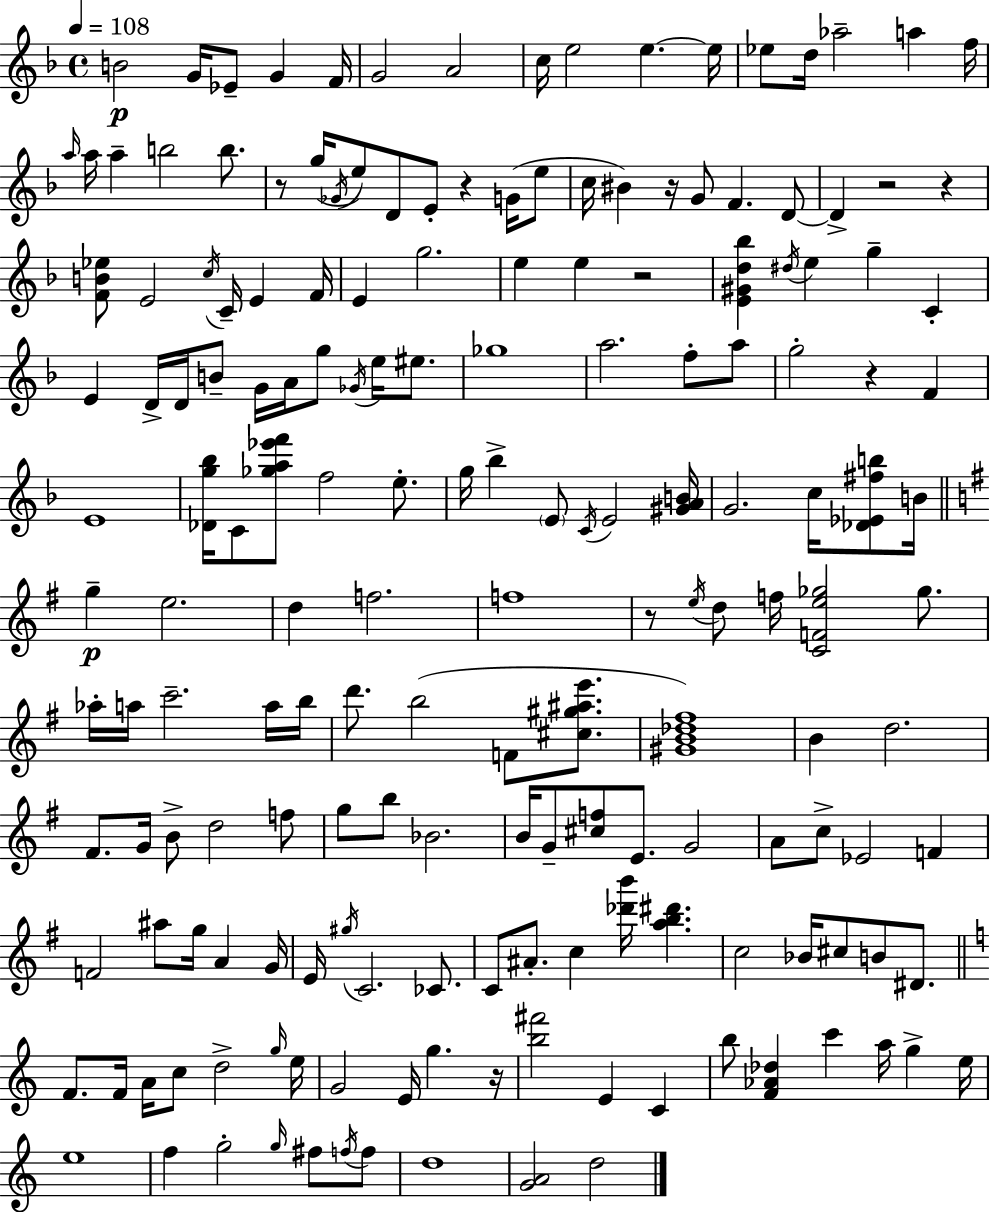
X:1
T:
M:C
L:1/8
Q:1/4=108
K:Dm
!p!=B4 G/2 !tenuto!_E G2 F/2 | G4 A4 | c/2 e4 e3- e/2 | _e d/2 !tenuto!_a4 =a2 f/2 |
{a/2} a/2 !tenuto!a2 =b4 =b3/2 | z (g/2 {/_G/2} e) D .E z2 (=G/2 e | c/2 ^B2) z/2 G F3 D- | !accent!D2 z4 z2 |
[F=B_e] =E4 {/c/2} !tenuto!C/2 =E2 F/2 | E2 g6 | e2 e2 z4 | [E^Gdb]2 {/^d/2} e2 !tenuto!=g2 .C2 |
E2 !accent!D/2 D/2 !tenuto!=B G/2 A/2 g {/_G/2} e/2 ^e3/2 | _g8 | a6 .f a | .g4 z2 F2 |
E8 | [_Dgb]/2 C [_ga_e'f'] f4 .=e3/2 | g/2 !accent!b2 E {/C/2} E4 [^GA=B]/2 | G6 c/2 [_D_E^f=b] =B/2 ||
K:G
!p!!tenuto!g2 e6 | d2 =f6 | =f8 | z {/e/2} d =f/2 [C=Fe_g]4 _g3/2 |
._a/2 =a/2 !tenuto!c'6 =a/2 b/2 | d'3/2 (b4 =F [^c^g^ae']3/2 | [^GB_df]8) | B2 d6 |
F3/2 G/2 !accent!B d4 =f | g b _B6 | B/2 !tenuto!G [^c=f] E3/2 G4 | A !accent!c _E4 =F2 |
=F4 ^a g/2 =A2 G/2 | E/2 {/^g/2} C6 _C3/2 | C .^A3/2 c2 [_d'b']/2 [=ab^d']3 | c4 _B/2 ^c =B ^D3/2 ||
K:C
F3/2 F/2 A/2 c !accent!d4 {g/2} e/2 | G4 E/2 g3 z/2 | [b^f']4 E2 C2 | b [F_A_d]2 c'2 =a/2 !accent!g2 e/2 |
e8 | f2 .g4 {g/2} ^f {/=f/2} =f | d8 | [GA]4 d4 |]